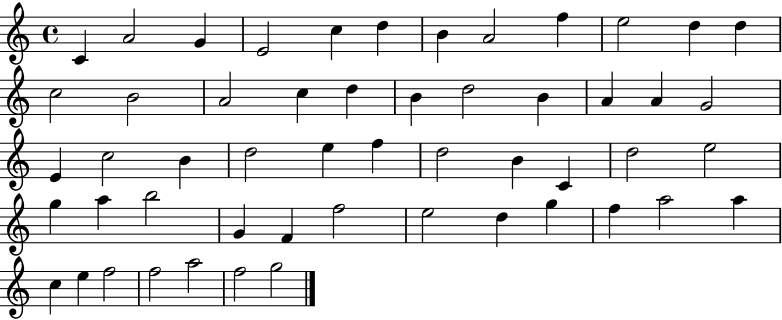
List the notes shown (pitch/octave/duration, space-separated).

C4/q A4/h G4/q E4/h C5/q D5/q B4/q A4/h F5/q E5/h D5/q D5/q C5/h B4/h A4/h C5/q D5/q B4/q D5/h B4/q A4/q A4/q G4/h E4/q C5/h B4/q D5/h E5/q F5/q D5/h B4/q C4/q D5/h E5/h G5/q A5/q B5/h G4/q F4/q F5/h E5/h D5/q G5/q F5/q A5/h A5/q C5/q E5/q F5/h F5/h A5/h F5/h G5/h